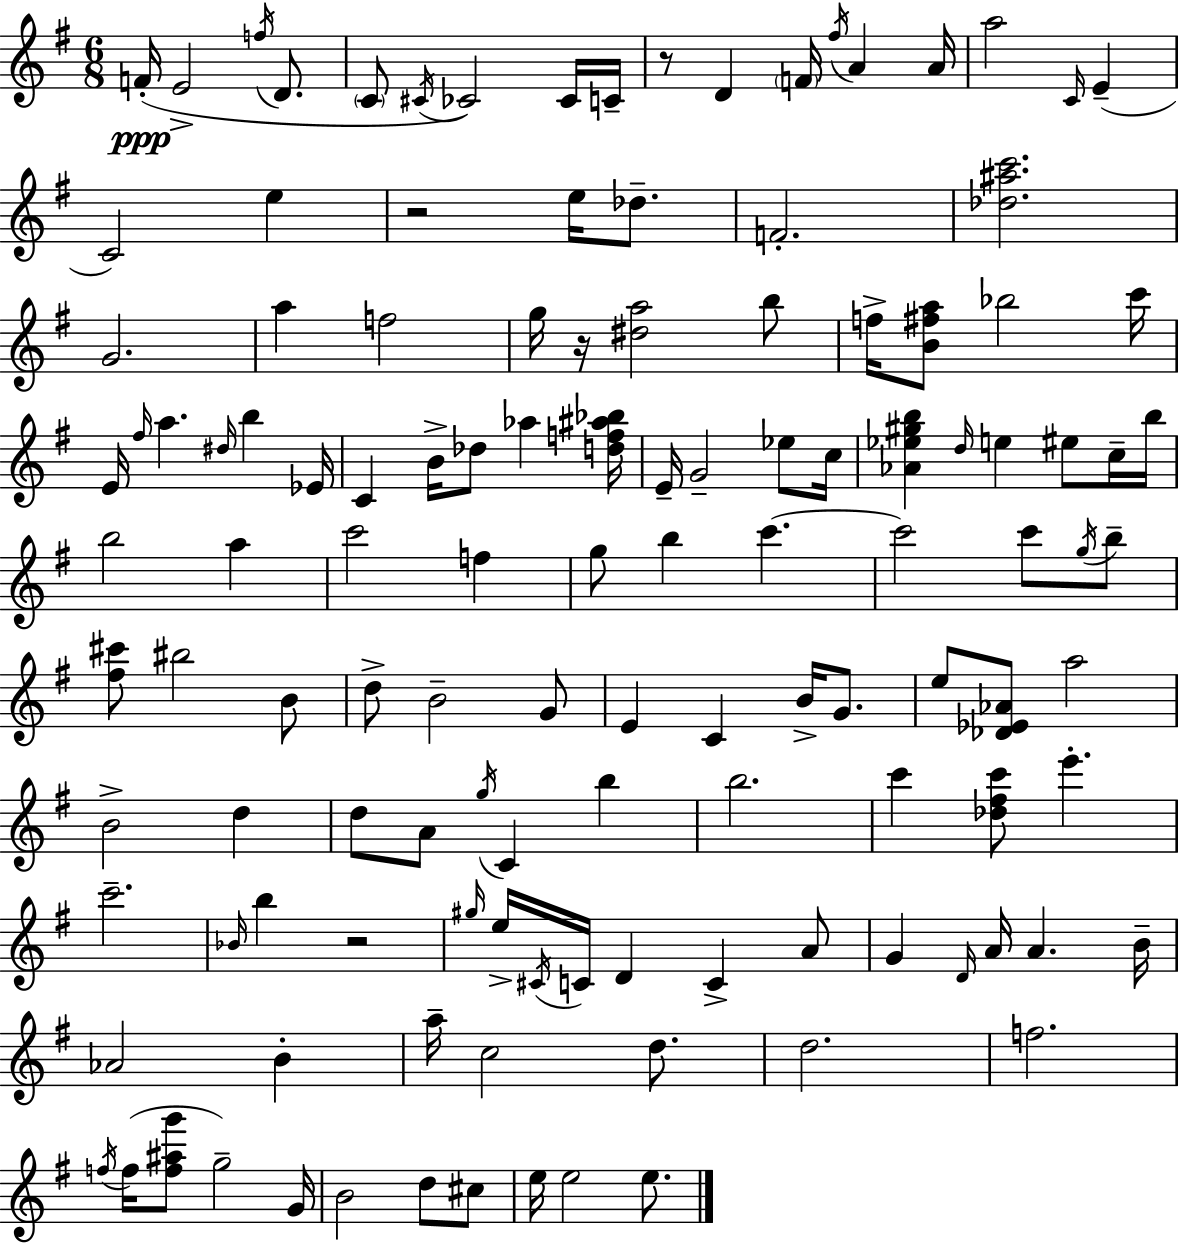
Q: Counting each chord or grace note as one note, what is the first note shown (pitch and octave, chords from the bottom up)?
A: F4